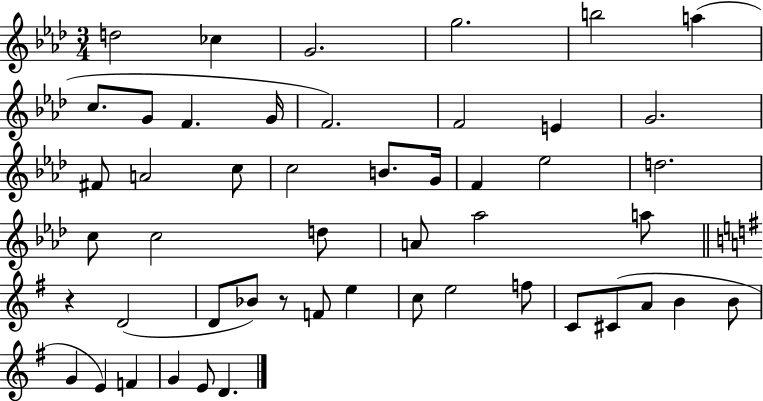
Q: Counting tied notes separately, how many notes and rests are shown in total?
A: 50